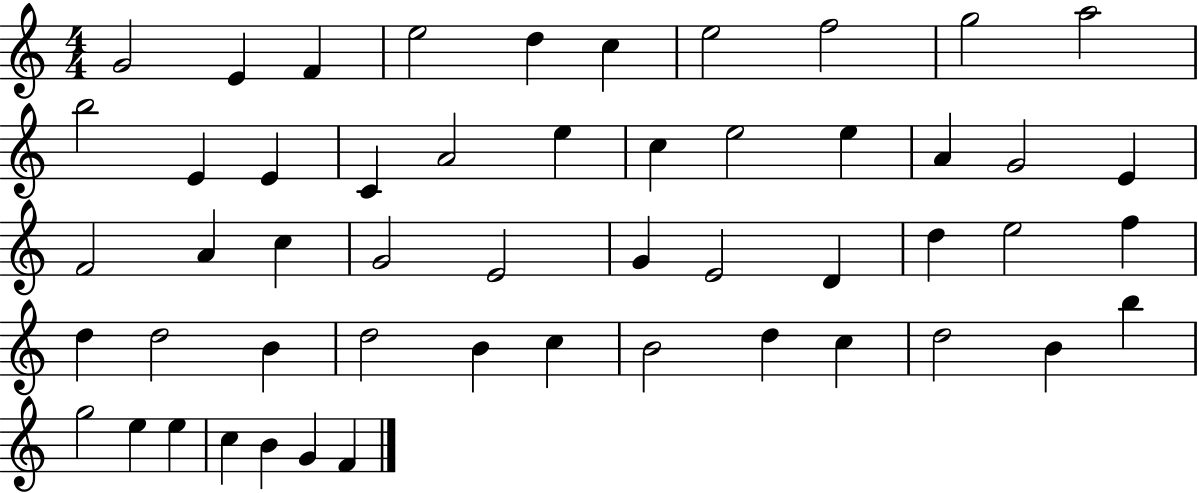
X:1
T:
M:4/4
L:1/8
K:C
G4 E2 F2 | e4 d2 c2 | e4 f4 | g4 a4 |
b4 E2 E2 | C2 A4 e2 | c2 e4 e2 | A2 G4 E2 |
F4 A2 c2 | G4 E4 | G2 E4 D2 | d2 e4 f2 |
d2 d4 B2 | d4 B2 c2 | B4 d2 c2 | d4 B2 b2 |
g4 e2 e2 | c2 B2 G2 F2 |]